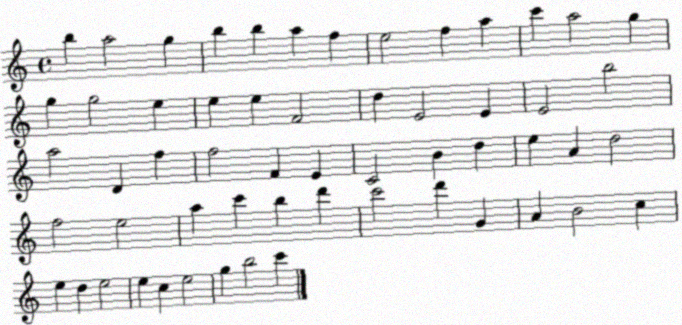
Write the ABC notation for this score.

X:1
T:
M:C
L:1/8
K:C
b2 a4 g2 | b2 b2 a2 f2 | e4 f2 a2 | c'2 a4 g2 |
g2 g4 e2 | e2 e2 F4 | d2 E4 E2 | E4 b4 |
a4 D2 f2 | f4 F2 E2 | C4 B2 d2 | e2 A2 d4 |
f4 e4 | a2 c'2 b2 d'2 | c'4 d'2 G2 | A2 B4 c2 |
e2 d2 e4 | e2 c2 e4 | g2 b4 c'2 |]